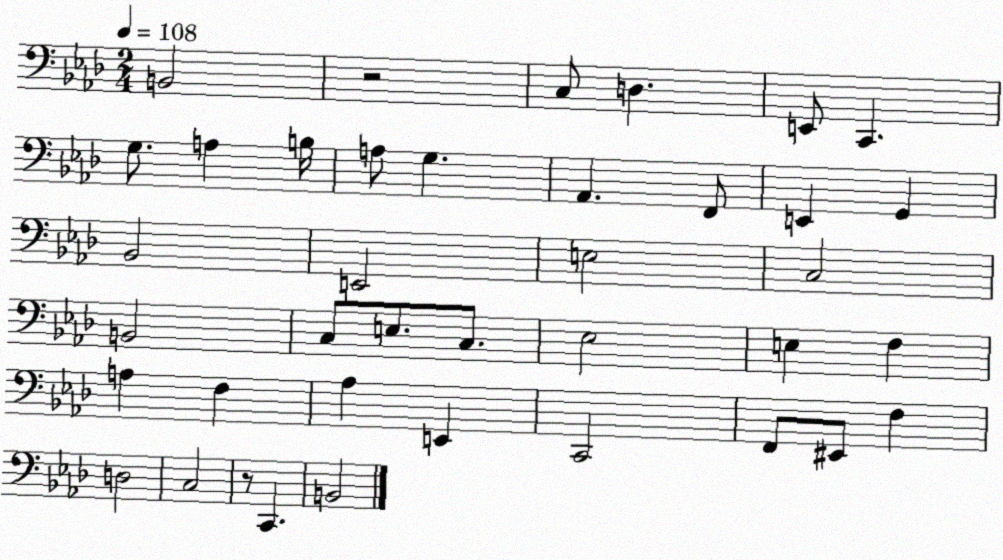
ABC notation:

X:1
T:
M:2/4
L:1/8
Q:1/4=108
K:Ab clef=bass
=B,,4 | z4 | C, =D,3 | =E,, C,,3 |
G,3/2 =A,2 =B,/2 | =A, G,3 | A,,3 F,, | =E,,2 G,,2 |
B,,4 | =E,,4 | =E,4 | C,4 |
=B,,4 | C, =E,3/2 C,3/2 | E,4 | =E,2 F,2 |
=A,2 F,2 | A,2 =E,,2 | C,,4 | F,, ^E,, F,2 |
=D,4 | C,4 | z C,,3 | =B,,4 |]